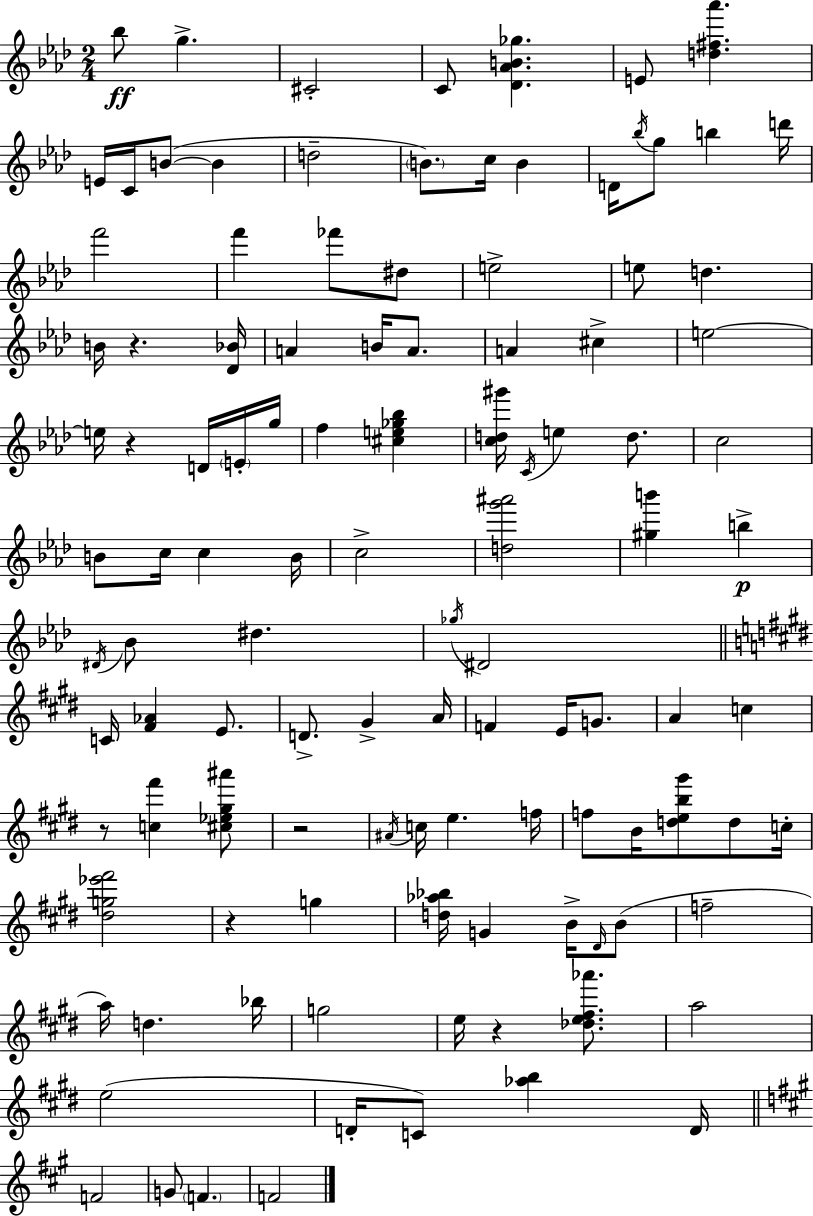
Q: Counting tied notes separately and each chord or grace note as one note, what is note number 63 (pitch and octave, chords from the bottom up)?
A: D4